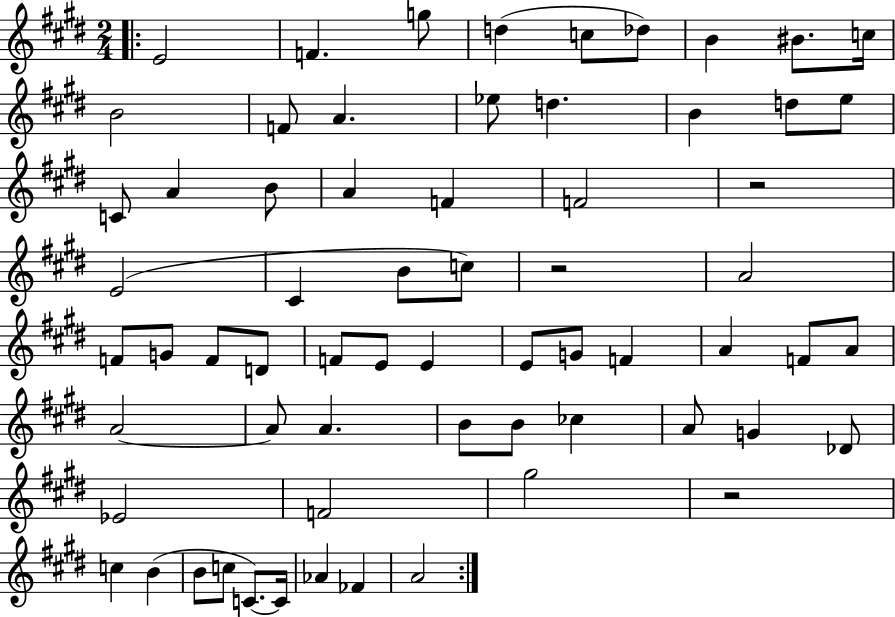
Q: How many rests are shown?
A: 3